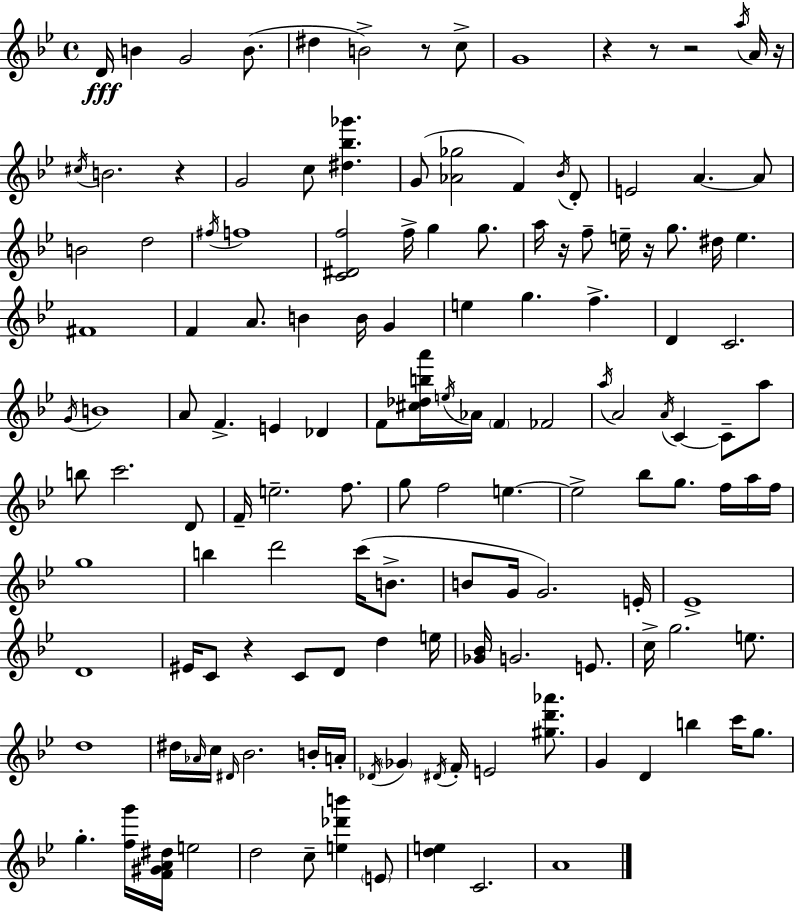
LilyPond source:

{
  \clef treble
  \time 4/4
  \defaultTimeSignature
  \key bes \major
  d'16\fff b'4 g'2 b'8.( | dis''4 b'2->) r8 c''8-> | g'1 | r4 r8 r2 \acciaccatura { a''16 } a'16 r16 | \break \acciaccatura { cis''16 } b'2. r4 | g'2 c''8 <dis'' bes'' ges'''>4. | g'8( <aes' ges''>2 f'4) \acciaccatura { bes'16 } d'8-. | e'2 a'4.~ a'8 | \break b'2 d''2 | \acciaccatura { fis''16 } f''1 | <c' dis' f''>2 f''16-> g''4 g''8. | a''16 r16 f''8-- e''16-- r16 g''8. dis''16 e''4. | \break fis'1 | f'4 a'8. b'4 b'16 g'4 | e''4 g''4. f''4.-> | d'4 c'2. | \break \acciaccatura { g'16 } b'1 | a'8 f'4.-> e'4 des'4 | f'8 <cis'' des'' b'' a'''>16 \acciaccatura { e''16 } aes'16 \parenthesize f'4 fes'2 | \acciaccatura { a''16 } a'2 \acciaccatura { a'16 } c'4~ c'8-- a''8 | \break b''8 c'''2. d'8 | f'16-- e''2.-- f''8. | g''8 f''2 e''4.~ | e''2-> bes''8 g''8. f''16 a''16 f''16 | \break g''1 | b''4 d'''2 c'''16( b'8.-> | b'8 g'16 g'2.) e'16-. | ees'1-> | \break d'1 | eis'16 c'8 r4 c'8 d'8 d''4 e''16 | <ges' bes'>16 g'2. e'8. | c''16-> g''2. e''8. | \break d''1 | dis''16 \grace { aes'16 } c''16 \grace { dis'16 } bes'2. b'16-. a'16-. | \acciaccatura { des'16 } \parenthesize ges'4 \acciaccatura { dis'16 } f'16-. e'2 <gis'' d''' aes'''>8. | g'4 d'4 b''4 c'''16 g''8. | \break g''4.-. <f'' g'''>16 <f' gis' a' dis''>16 e''2 | d''2 c''8-- <e'' des''' b'''>4 \parenthesize e'8 | <d'' e''>4 c'2. | a'1 | \break \bar "|."
}